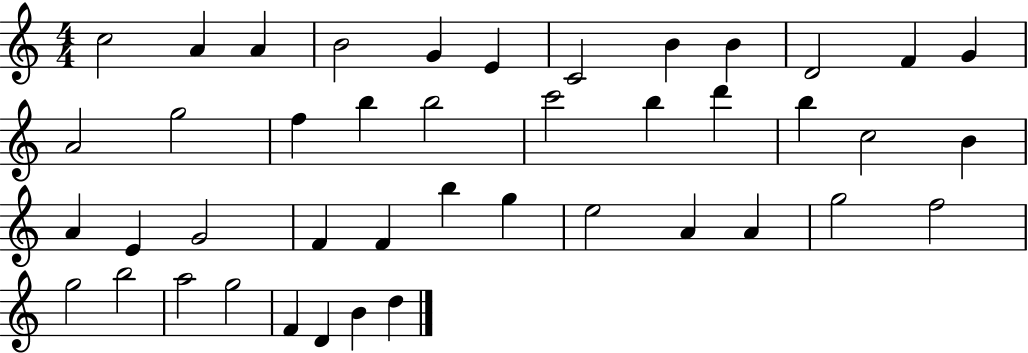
{
  \clef treble
  \numericTimeSignature
  \time 4/4
  \key c \major
  c''2 a'4 a'4 | b'2 g'4 e'4 | c'2 b'4 b'4 | d'2 f'4 g'4 | \break a'2 g''2 | f''4 b''4 b''2 | c'''2 b''4 d'''4 | b''4 c''2 b'4 | \break a'4 e'4 g'2 | f'4 f'4 b''4 g''4 | e''2 a'4 a'4 | g''2 f''2 | \break g''2 b''2 | a''2 g''2 | f'4 d'4 b'4 d''4 | \bar "|."
}